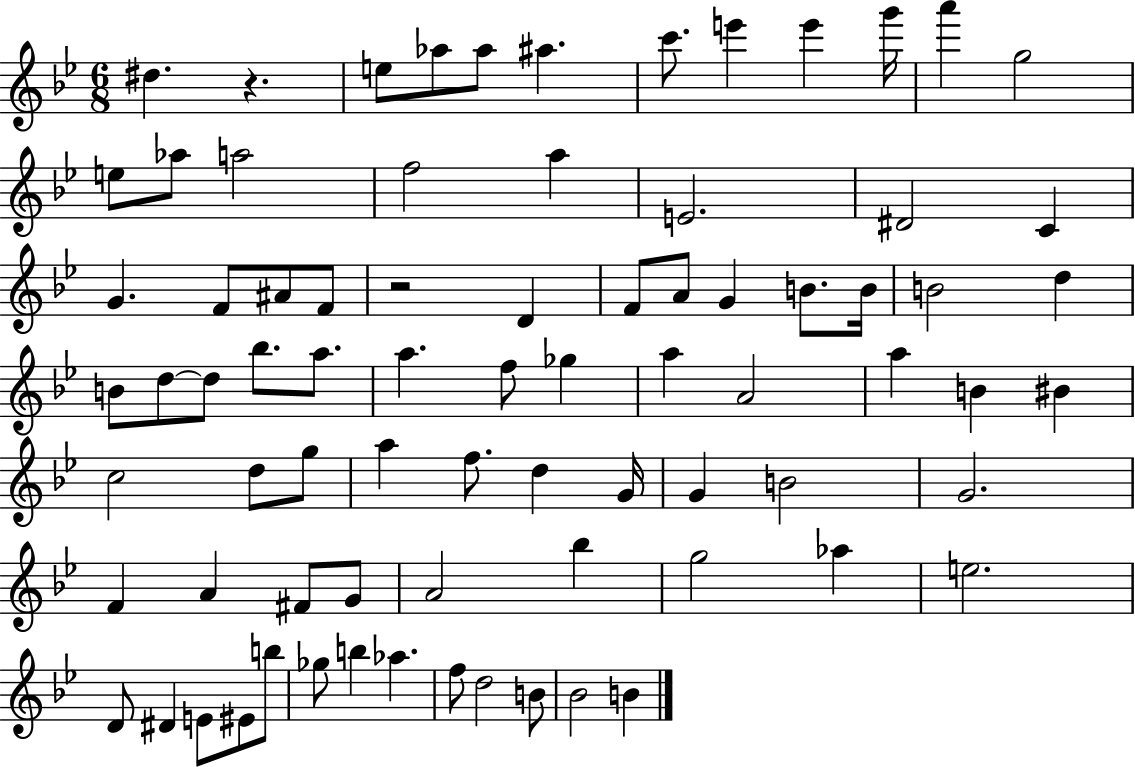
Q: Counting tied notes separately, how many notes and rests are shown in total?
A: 78